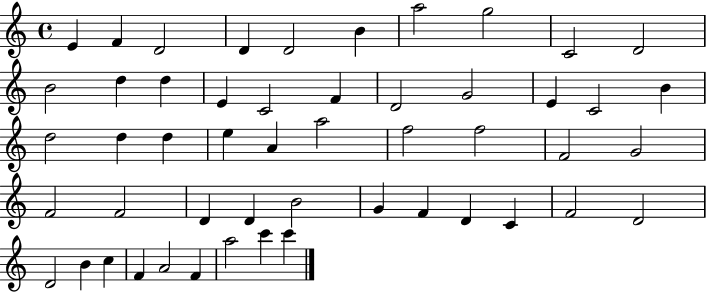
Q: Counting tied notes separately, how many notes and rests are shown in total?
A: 51